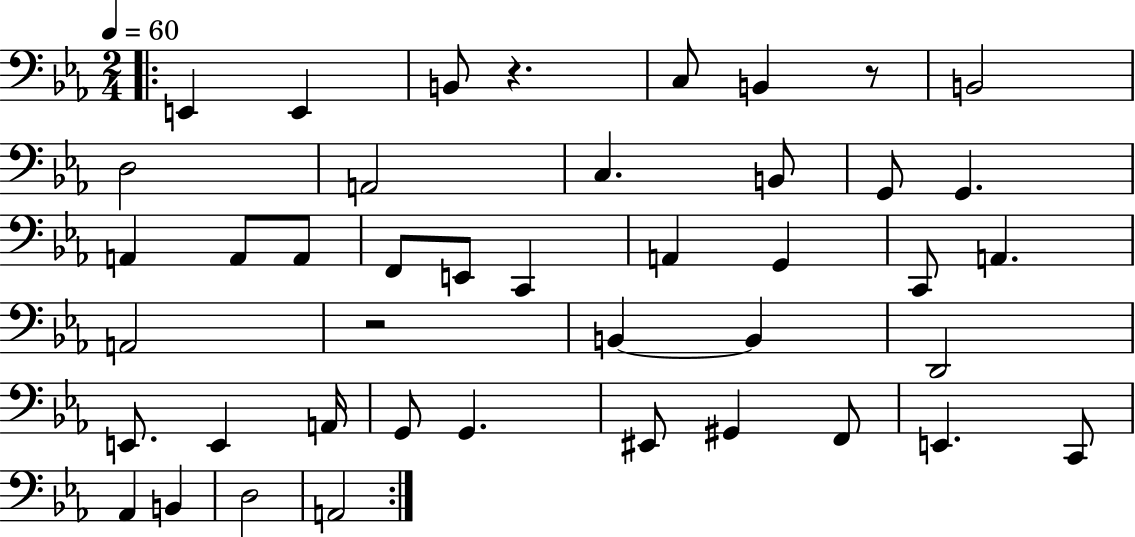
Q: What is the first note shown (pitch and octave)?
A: E2